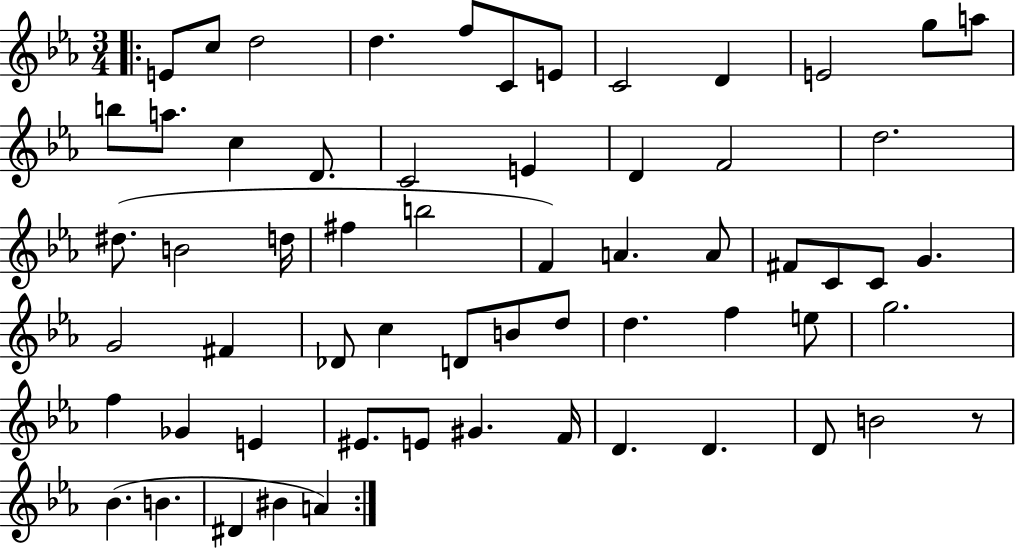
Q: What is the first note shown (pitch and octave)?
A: E4